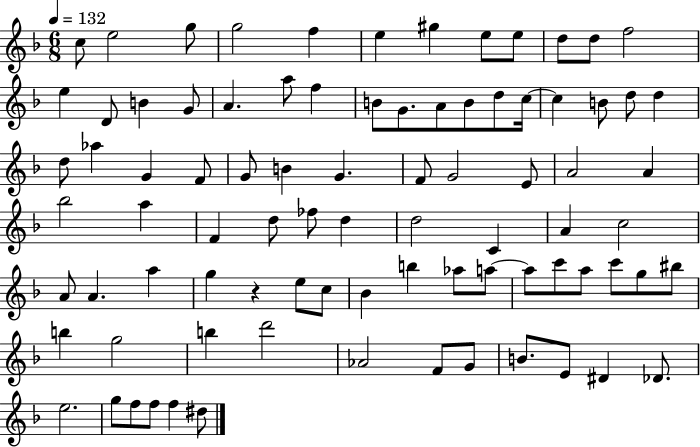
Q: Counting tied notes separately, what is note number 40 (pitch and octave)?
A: A4